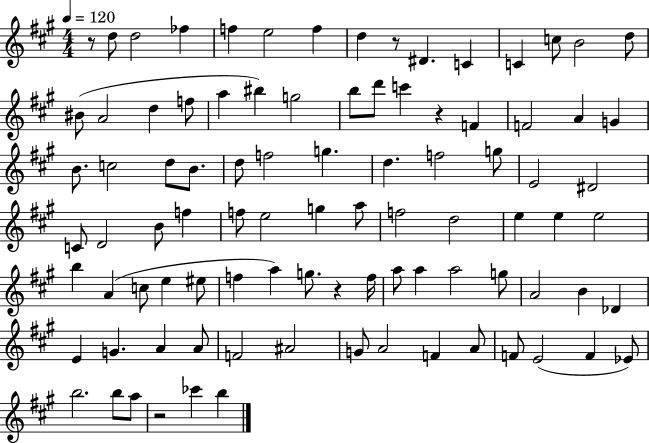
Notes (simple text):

R/e D5/e D5/h Fb5/q F5/q E5/h F5/q D5/q R/e D#4/q. C4/q C4/q C5/e B4/h D5/e B#4/e A4/h D5/q F5/e A5/q B#5/q G5/h B5/e D6/e C6/q R/q F4/q F4/h A4/q G4/q B4/e. C5/h D5/e B4/e. D5/e F5/h G5/q. D5/q. F5/h G5/e E4/h D#4/h C4/e D4/h B4/e F5/q F5/e E5/h G5/q A5/e F5/h D5/h E5/q E5/q E5/h B5/q A4/q C5/e E5/q E#5/e F5/q A5/q G5/e. R/q F5/s A5/e A5/q A5/h G5/e A4/h B4/q Db4/q E4/q G4/q. A4/q A4/e F4/h A#4/h G4/e A4/h F4/q A4/e F4/e E4/h F4/q Eb4/e B5/h. B5/e A5/e R/h Cb6/q B5/q